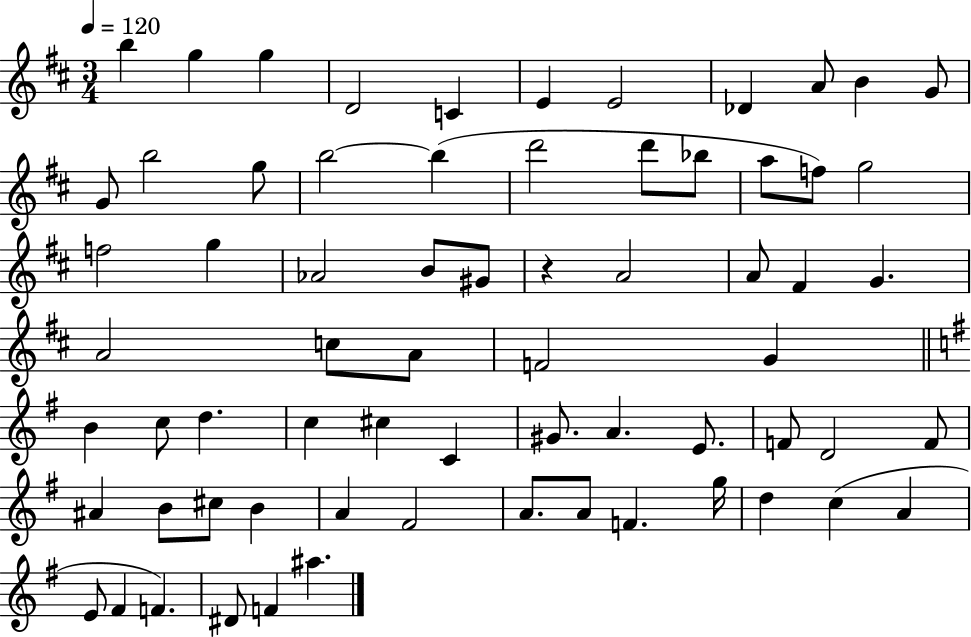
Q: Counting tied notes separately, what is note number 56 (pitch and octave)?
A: A4